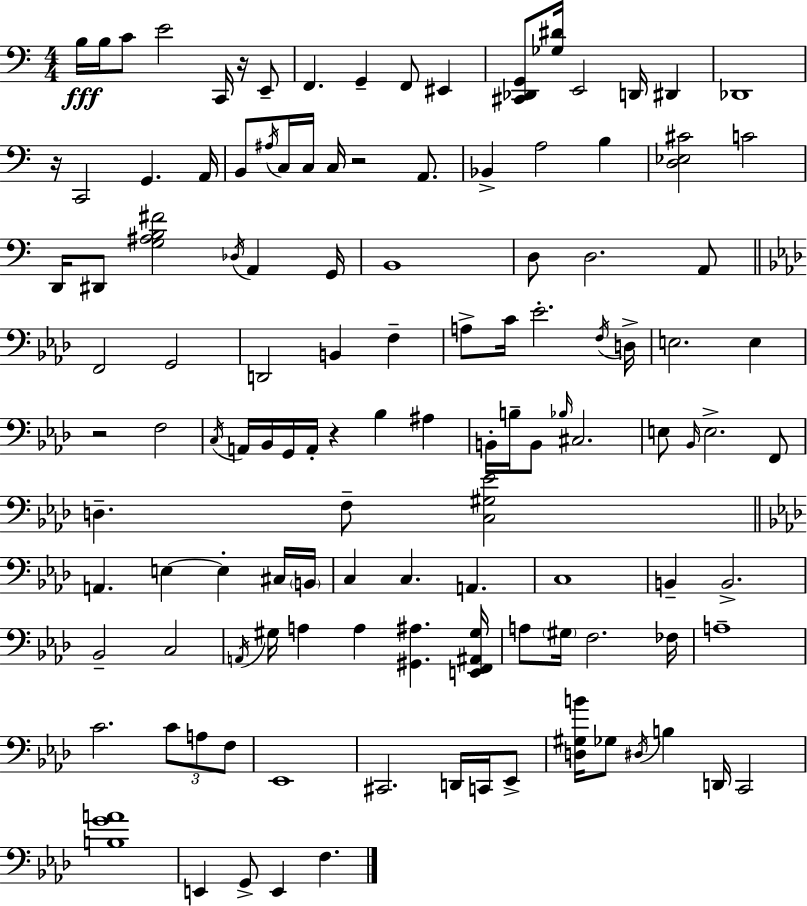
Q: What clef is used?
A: bass